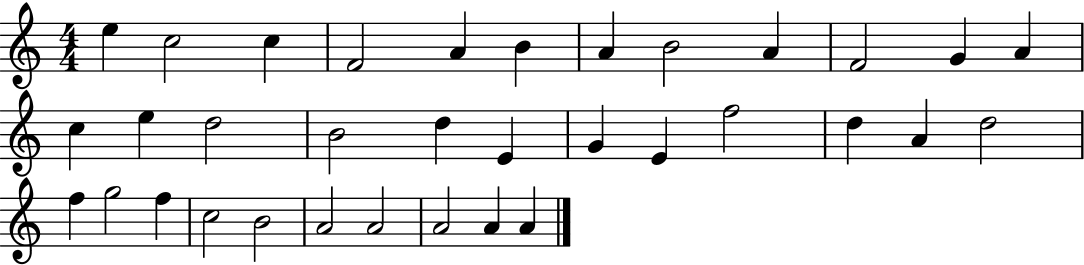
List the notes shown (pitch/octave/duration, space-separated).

E5/q C5/h C5/q F4/h A4/q B4/q A4/q B4/h A4/q F4/h G4/q A4/q C5/q E5/q D5/h B4/h D5/q E4/q G4/q E4/q F5/h D5/q A4/q D5/h F5/q G5/h F5/q C5/h B4/h A4/h A4/h A4/h A4/q A4/q